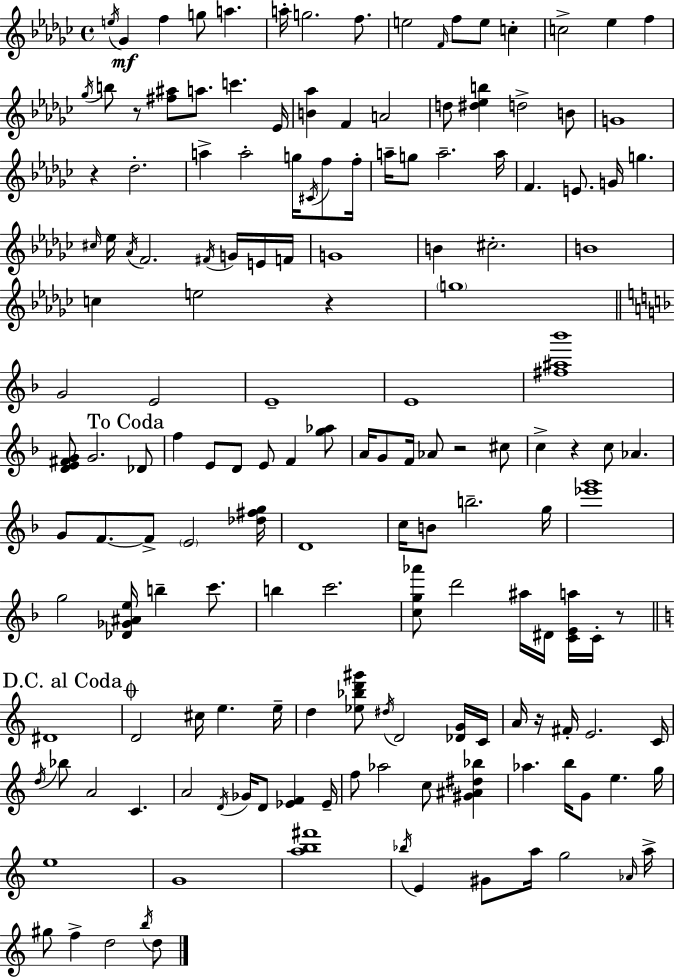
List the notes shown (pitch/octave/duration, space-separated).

{E5/s} Gb4/q F5/q G5/e A5/q. A5/s G5/h. F5/e. E5/h {F4/s} F5/e E5/e C5/q C5/h Eb5/q F5/q {Gb5/s} B5/e R/e [F#5,A#5]/e A5/e. C6/q. Eb4/s [B4,Ab5]/q F4/q A4/h D5/e [D#5,Eb5,B5]/q D5/h B4/e G4/w R/q Db5/h. A5/q A5/h G5/s {C#4/s} F5/e F5/s A5/s G5/e A5/h. A5/s F4/q. E4/e. G4/s G5/q. {C#5/s} Eb5/s {Ab4/s} F4/h. {F#4/s} G4/s E4/s F4/s G4/w B4/q C#5/h. B4/w C5/q E5/h R/q G5/w G4/h E4/h E4/w E4/w [F#5,A#5,Bb6]/w [D4,E4,F#4,G4]/e G4/h. Db4/e F5/q E4/e D4/e E4/e F4/q [G5,Ab5]/e A4/s G4/e F4/s Ab4/e R/h C#5/e C5/q R/q C5/e Ab4/q. G4/e F4/e. F4/e E4/h [Db5,F#5,G5]/s D4/w C5/s B4/e B5/h. G5/s [Eb6,G6]/w G5/h [Db4,Gb4,A#4,E5]/s B5/q C6/e. B5/q C6/h. [C5,G5,Ab6]/e D6/h A#5/s D#4/s [C4,E4,A5]/s C4/s R/e D#4/w D4/h C#5/s E5/q. E5/s D5/q [Eb5,Bb5,D6,G#6]/e {D#5/s} D4/h [Db4,G4]/s C4/s A4/s R/s F#4/s E4/h. C4/s {D5/s} Bb5/e A4/h C4/q. A4/h {D4/s} Gb4/s D4/e [Eb4,F4]/q Eb4/s F5/e Ab5/h C5/e [G#4,A#4,D#5,Bb5]/q Ab5/q. B5/s G4/e E5/q. G5/s E5/w G4/w [A5,B5,F#6]/w {Bb5/s} E4/q G#4/e A5/s G5/h {Ab4/s} A5/s G#5/e F5/q D5/h {B5/s} D5/e